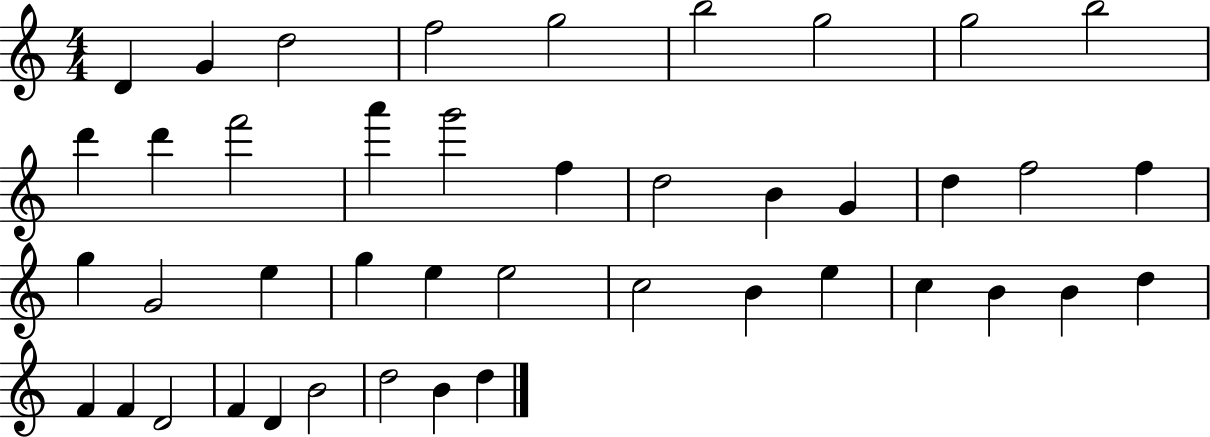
{
  \clef treble
  \numericTimeSignature
  \time 4/4
  \key c \major
  d'4 g'4 d''2 | f''2 g''2 | b''2 g''2 | g''2 b''2 | \break d'''4 d'''4 f'''2 | a'''4 g'''2 f''4 | d''2 b'4 g'4 | d''4 f''2 f''4 | \break g''4 g'2 e''4 | g''4 e''4 e''2 | c''2 b'4 e''4 | c''4 b'4 b'4 d''4 | \break f'4 f'4 d'2 | f'4 d'4 b'2 | d''2 b'4 d''4 | \bar "|."
}